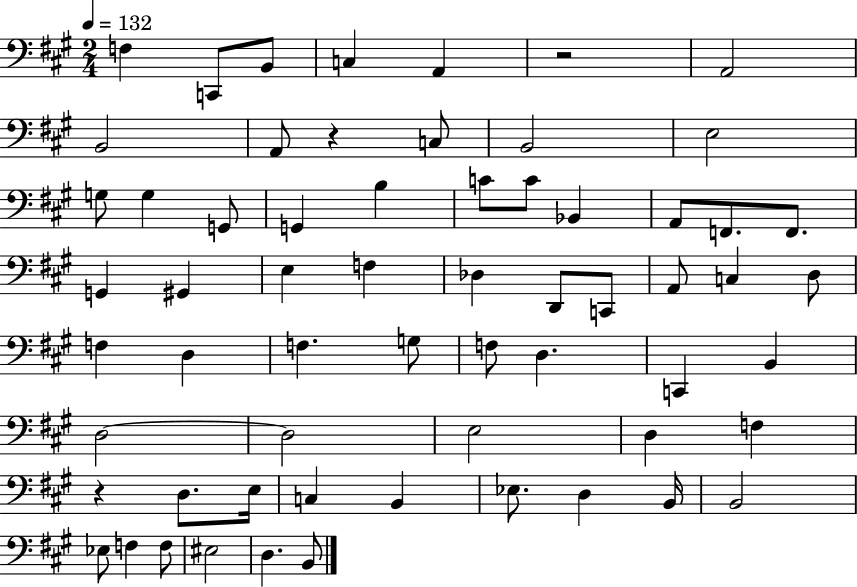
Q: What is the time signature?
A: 2/4